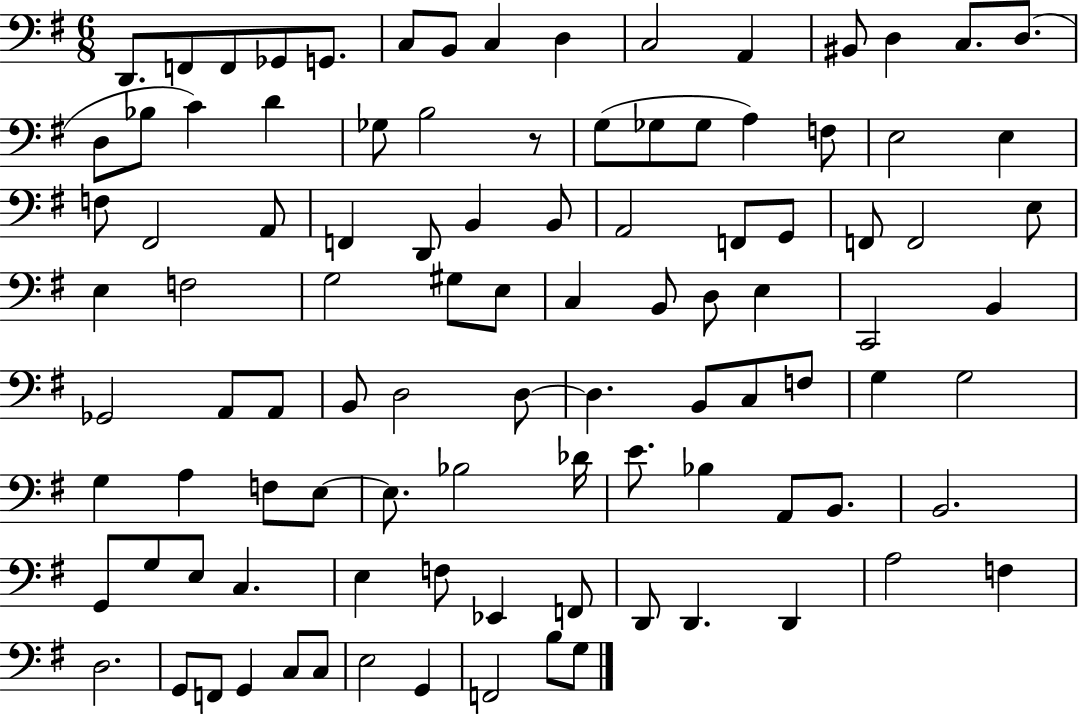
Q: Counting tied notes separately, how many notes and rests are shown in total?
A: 101